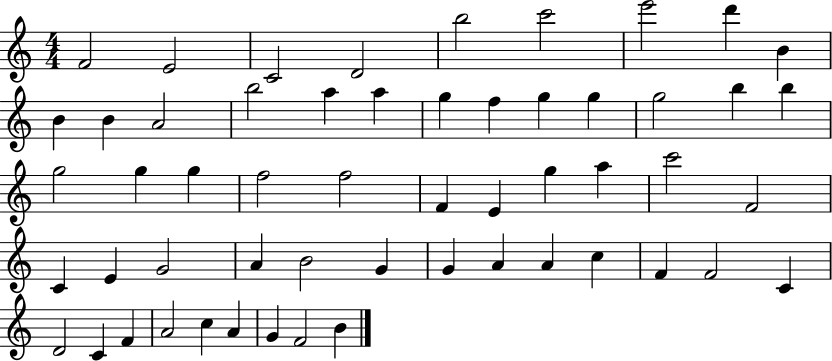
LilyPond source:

{
  \clef treble
  \numericTimeSignature
  \time 4/4
  \key c \major
  f'2 e'2 | c'2 d'2 | b''2 c'''2 | e'''2 d'''4 b'4 | \break b'4 b'4 a'2 | b''2 a''4 a''4 | g''4 f''4 g''4 g''4 | g''2 b''4 b''4 | \break g''2 g''4 g''4 | f''2 f''2 | f'4 e'4 g''4 a''4 | c'''2 f'2 | \break c'4 e'4 g'2 | a'4 b'2 g'4 | g'4 a'4 a'4 c''4 | f'4 f'2 c'4 | \break d'2 c'4 f'4 | a'2 c''4 a'4 | g'4 f'2 b'4 | \bar "|."
}